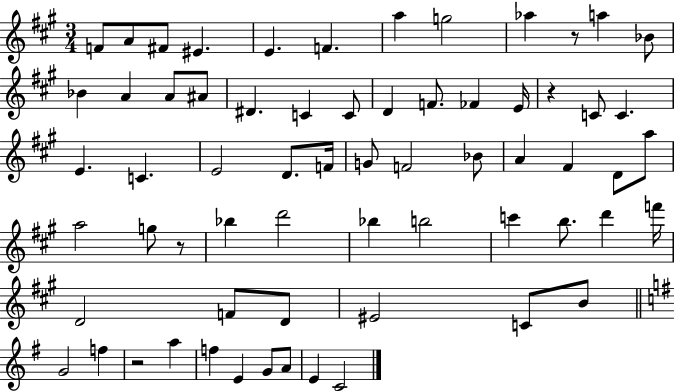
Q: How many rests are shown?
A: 4